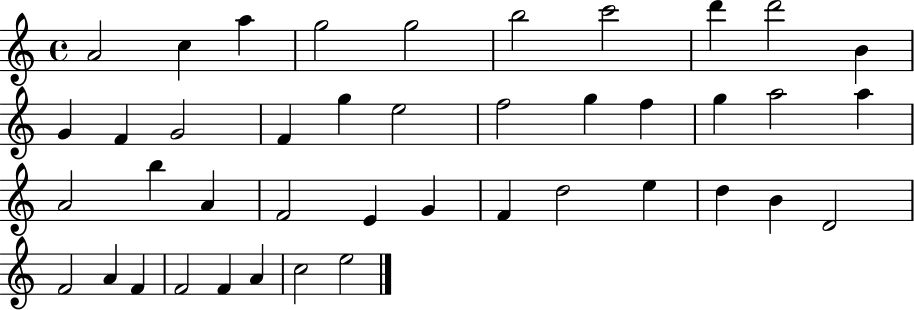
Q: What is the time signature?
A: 4/4